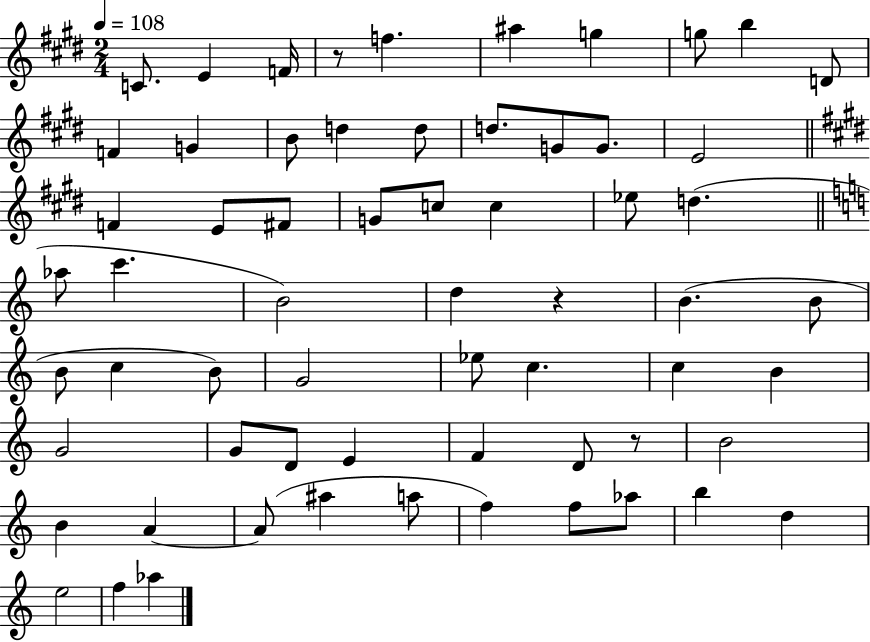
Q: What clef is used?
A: treble